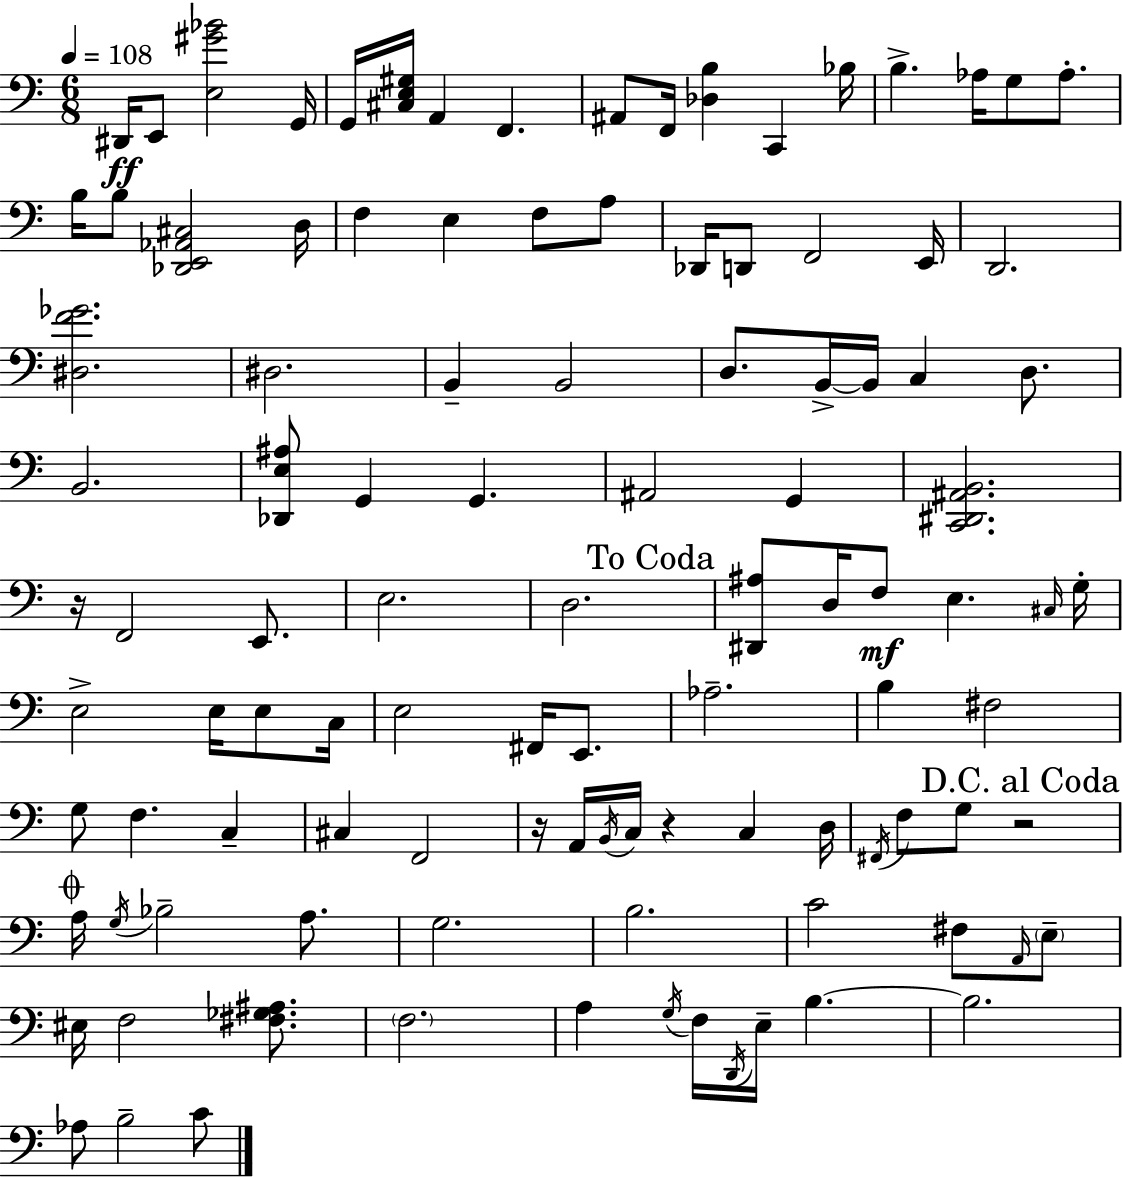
{
  \clef bass
  \numericTimeSignature
  \time 6/8
  \key c \major
  \tempo 4 = 108
  dis,16\ff e,8 <e gis' bes'>2 g,16 | g,16 <cis e gis>16 a,4 f,4. | ais,8 f,16 <des b>4 c,4 bes16 | b4.-> aes16 g8 aes8.-. | \break b16 b8 <des, e, aes, cis>2 d16 | f4 e4 f8 a8 | des,16 d,8 f,2 e,16 | d,2. | \break <dis f' ges'>2. | dis2. | b,4-- b,2 | d8. b,16->~ b,16 c4 d8. | \break b,2. | <des, e ais>8 g,4 g,4. | ais,2 g,4 | <c, dis, ais, b,>2. | \break r16 f,2 e,8. | e2. | d2. | \once \override Score.RehearsalMark.break-visibility = #begin-of-line-invisible \once \override Score.RehearsalMark.self-alignment-X = #RIGHT \mark "To Coda" <dis, ais>8 d16 f8\mf e4. \grace { cis16 } g16-. | \break e2-> e16 e8 c16 | e2 fis,16 e,8. | aes2.-- | b4 fis2 | \break g8 f4. c4-- | cis4 f,2 | r16 a,16 \acciaccatura { b,16 } c16 r4 c4 d16 | \acciaccatura { fis,16 } f8 g8 r2 | \break \once \override Score.RehearsalMark.break-visibility = #begin-of-line-invisible \once \override Score.RehearsalMark.self-alignment-X = #RIGHT \mark "D.C. al Coda" <>^\markup { \musicglyph "scripts.coda" } a16 \acciaccatura { g16 } bes2-- a8. | g2. | b2. | c'2 fis8 \grace { a,16 } \parenthesize e8-- | \break eis16 f2 <fis ges ais>8. | \parenthesize f2. | a4 \acciaccatura { g16 } f16 \acciaccatura { d,16 } e16-- b4.~ | b2. | \break aes8 b2-- c'8 | \bar "|."
}